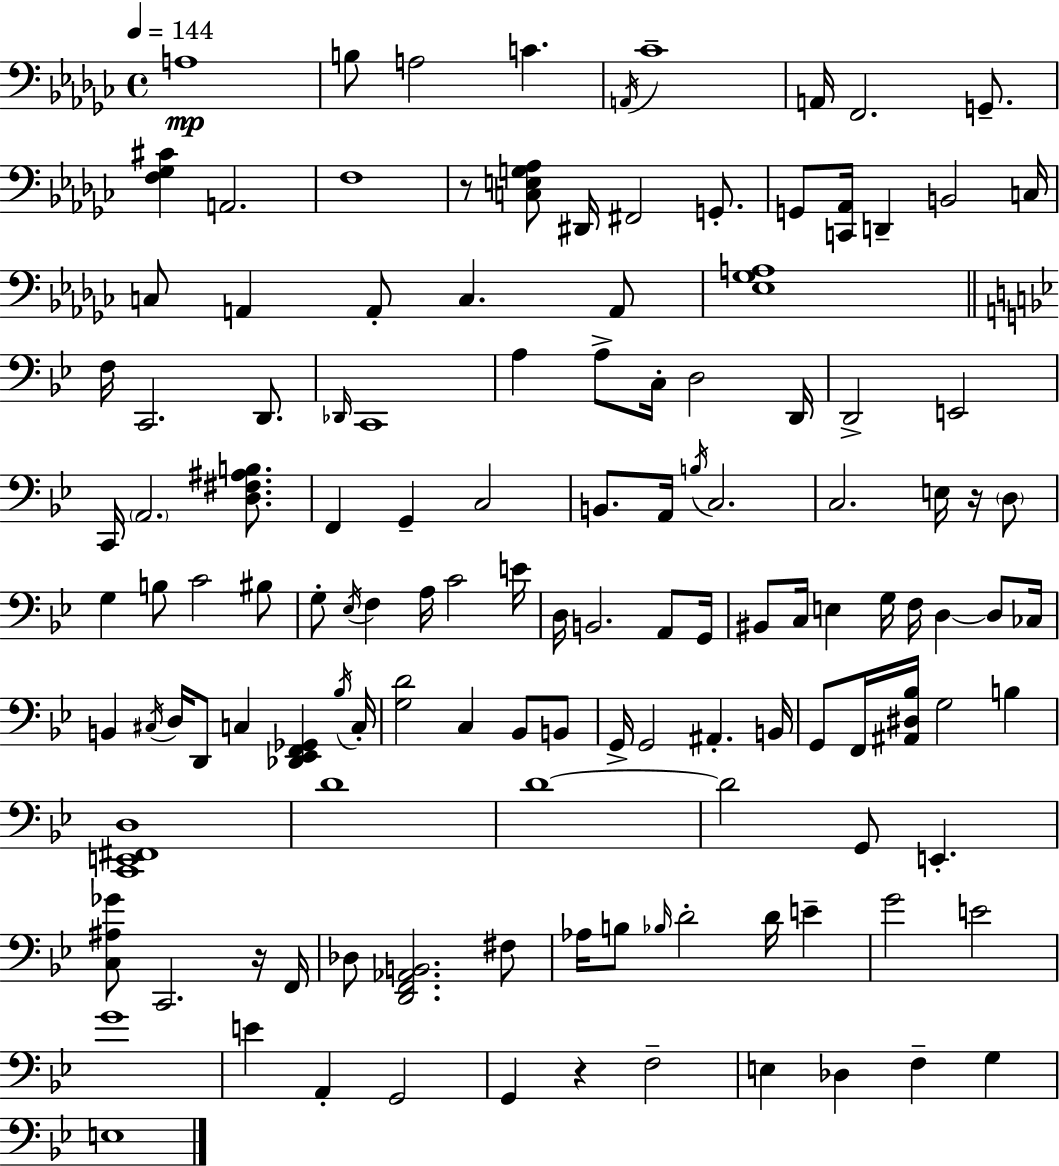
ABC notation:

X:1
T:
M:C
L:1/8
Q:1/4=144
K:Ebm clef=bass
!mp!=A,8 | =B, =A,4 =C3 | {/=A,,/2} !tenuto!C8 | =A,,/2 F,,6 !tenuto!=G,,3/2 |
[F,G,^C]2 =A,,6 | F,8 | z [=C,=E,=G,A,] ^D,,/2 ^F,,4 .=G,,3/2 | =G,, [=C,,A,,]/2 !tenuto!=D,,2 =B,,4 =C,/2 |
=C, =A,,2 .=A,, =C,3 =A,, | [E,G,=A,]8 ||
K:Bb clef=bass
F,/2 C,,6 D,,3/2 | {_D,,/2} C,,8 | A,2 !accent!A, .C,/2 D,4 D,,/2 | !accent!D,,4 =E,,4 |
C,,/2 A,,6 [D,^F,^A,=B,]3/2 | F,,2 !tenuto!G,,2 C,4 | =B,,3/2 A,,/2 {/=B,/2} C,6 | C,6 =E,/2 z/2 D, |
G,2 =B, C4 ^B, | .G, {/E,/2} F,2 A,/2 C4 =E/2 | D,/2 =B,,6 A,, G,,/2 | ^B,, C,/2 =E,2 G,/2 F,/2 D,2- D, _C,/2 |
=B,,2 {/^C,/2} D,/2 D,, =C,2 [_D,,E,,F,,_G,,]2 {/_B,/2} .=C,/2 | [G,D]4 C,2 B,, =B,, | !accent!G,,/2 G,,4 .^A,,3 =B,,/2 | G,, F,,/2 [^A,,^D,B,]/2 G,4 =B,2 |
[C,,=E,,^F,,D,]8 | D8 | D8- | D4 G,, .=E,,3 |
[C,^A,_G] C,,6 z/2 F,,/2 | _D, [=D,,F,,_A,,=B,,]6 ^F, | _A,/2 =B, {_B,/2} .D4 D/2 !tenuto!=E2 | G4 =E4 |
G8 | =E2 .A,,2 G,,4 | G,,2 z2 !tenuto!F,4 | =E,2 _D,2 !tenuto!F,2 G,2 |
=E,8 |]